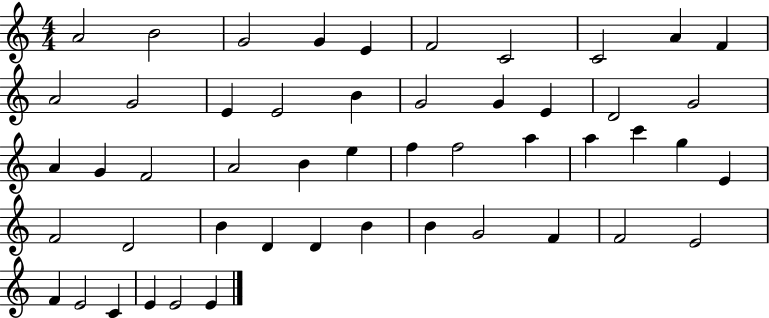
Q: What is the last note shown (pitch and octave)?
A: E4